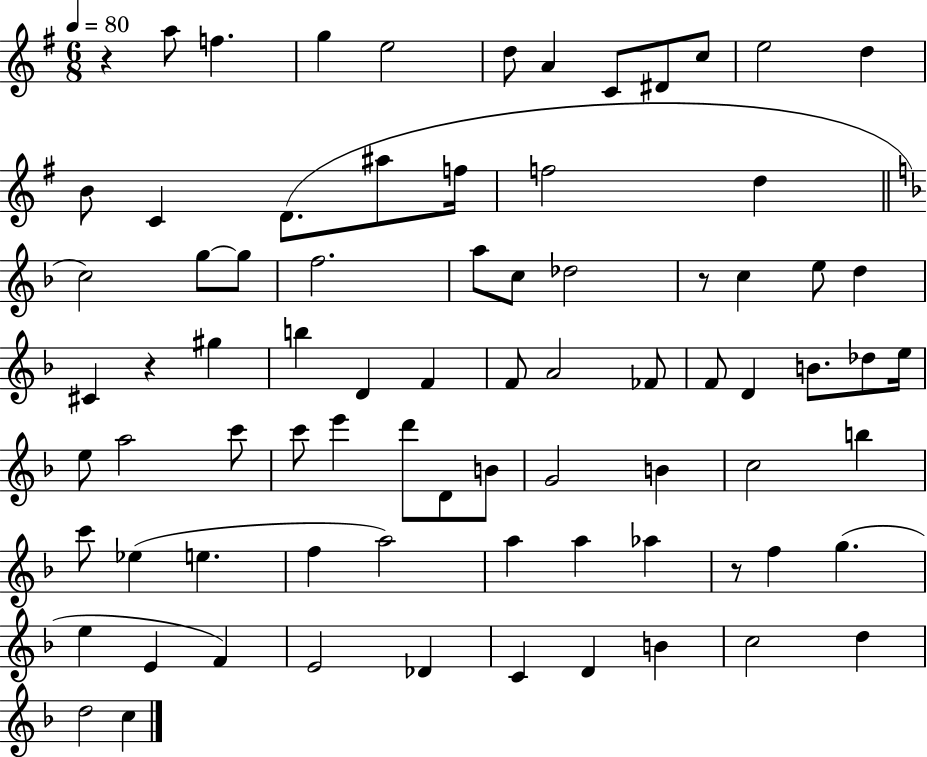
{
  \clef treble
  \numericTimeSignature
  \time 6/8
  \key g \major
  \tempo 4 = 80
  r4 a''8 f''4. | g''4 e''2 | d''8 a'4 c'8 dis'8 c''8 | e''2 d''4 | \break b'8 c'4 d'8.( ais''8 f''16 | f''2 d''4 | \bar "||" \break \key d \minor c''2) g''8~ g''8 | f''2. | a''8 c''8 des''2 | r8 c''4 e''8 d''4 | \break cis'4 r4 gis''4 | b''4 d'4 f'4 | f'8 a'2 fes'8 | f'8 d'4 b'8. des''8 e''16 | \break e''8 a''2 c'''8 | c'''8 e'''4 d'''8 d'8 b'8 | g'2 b'4 | c''2 b''4 | \break c'''8 ees''4( e''4. | f''4 a''2) | a''4 a''4 aes''4 | r8 f''4 g''4.( | \break e''4 e'4 f'4) | e'2 des'4 | c'4 d'4 b'4 | c''2 d''4 | \break d''2 c''4 | \bar "|."
}